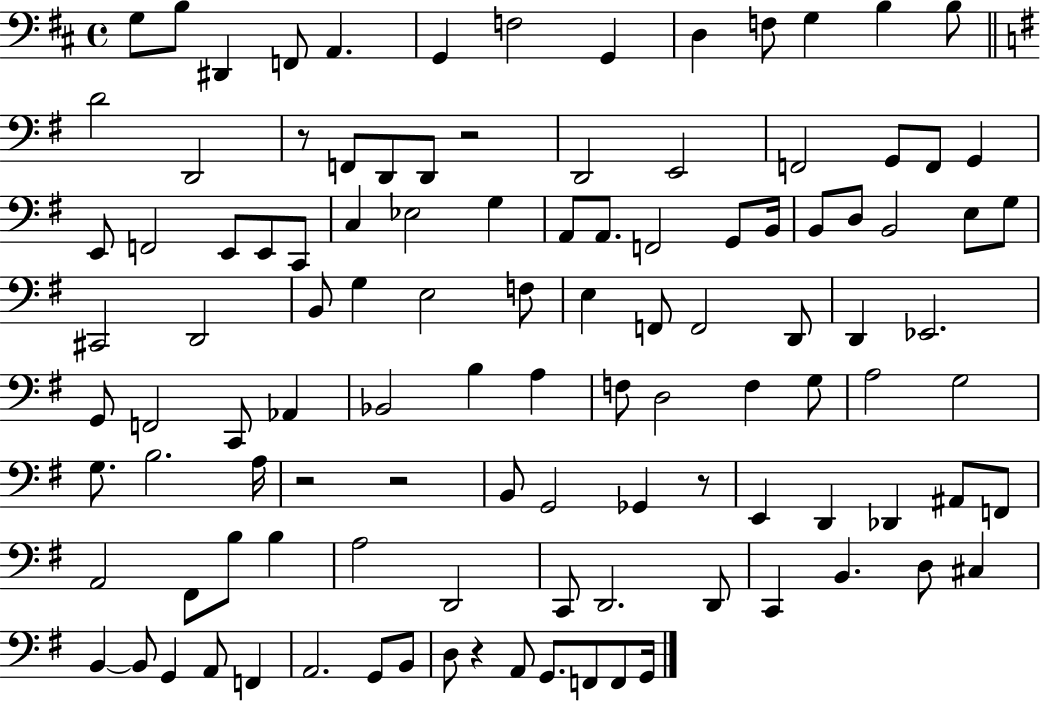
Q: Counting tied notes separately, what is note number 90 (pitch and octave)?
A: D3